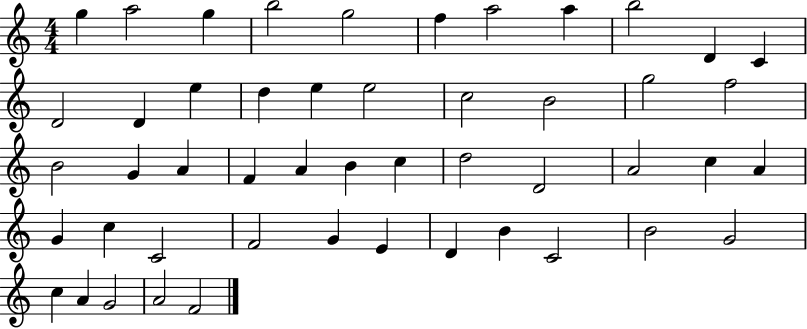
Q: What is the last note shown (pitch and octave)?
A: F4